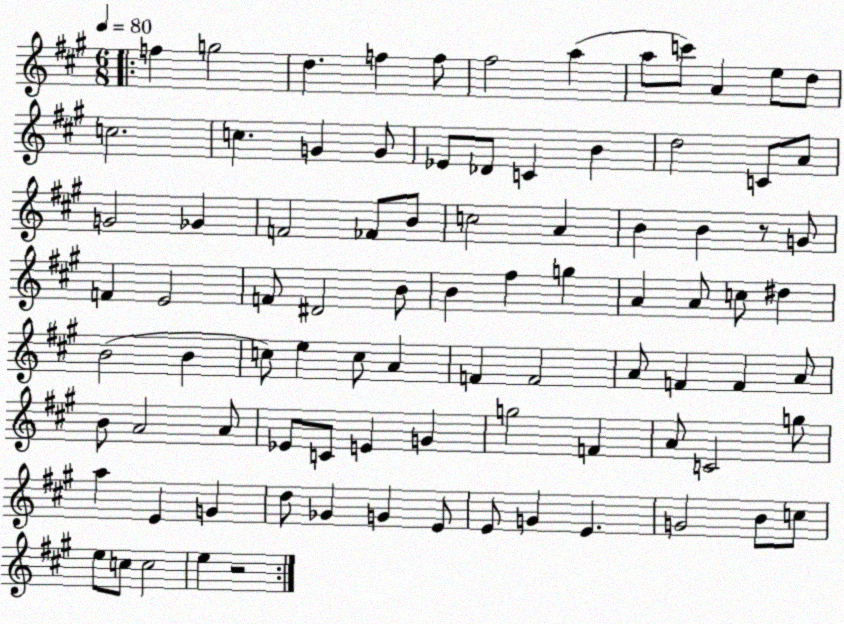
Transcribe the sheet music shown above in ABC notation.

X:1
T:
M:6/8
L:1/8
Q:1/4=80
K:A
|: =f2 =g4 | d3 =f2 =f | f4 (a2 | a =c') A2 e d |
=c6 | =c3 =G2 =G | _E _D =C2 B2 | d4 =C A |
=G4 _G2 | =F4 _F B | =c4 A2 | B2 B2 z =G |
=F2 E4 | =F ^D4 B | B2 f2 =g2 | A2 A =c ^d2 |
(B4 B2 | =c) e2 =c A2 | =F2 =F4 | A =F2 =F2 A |
B A4 A | _E =C =E2 =G2 | =g4 =F2 | A =C4 =g |
a2 E2 =G2 | d _G2 =G2 E | E =G2 E3 | =G4 B =c |
e =c =c4 | e2 z4 :|